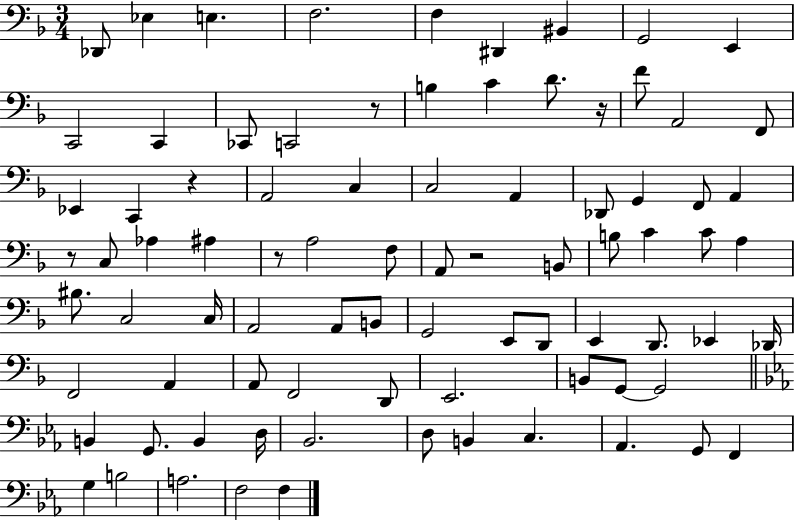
X:1
T:
M:3/4
L:1/8
K:F clef=bass
_D,, _E,2 =E,3 | F,6 | F,2 ^D,,2 ^B,,2 | G,,4 E,,2 |
C,,4 C,,2 | _C,, =C,,4 z | =B,2 C2 D3/2 z/2 | F A,,4 F,, |
_E,,2 C,,2 z2 | A,,4 C,2 | C,4 A,,2 | _D,, G,,2 F,, A,,2 |
z C, _A,2 ^A,2 | z A,4 F, | A,, z4 =B,, | =B, C2 C A,2 |
^B,3/2 C,4 C,/2 | A,,4 A,, =B,, | G,,4 E,, D,, | E,,2 D,,3/2 _E,,2 _D,,/2 |
F,,4 A,,2 | A,, F,,4 D,, | E,,6 | =B,, G,,- G,,4 ||
K:Cm clef=bass
=B,,2 G,,3/2 =B,,2 D,/2 | B,,6 | D, =B,,2 C,3 | A,,3 G,, F,,2 |
G,2 =B,4 | =A,6 | F,4 F,2 |]